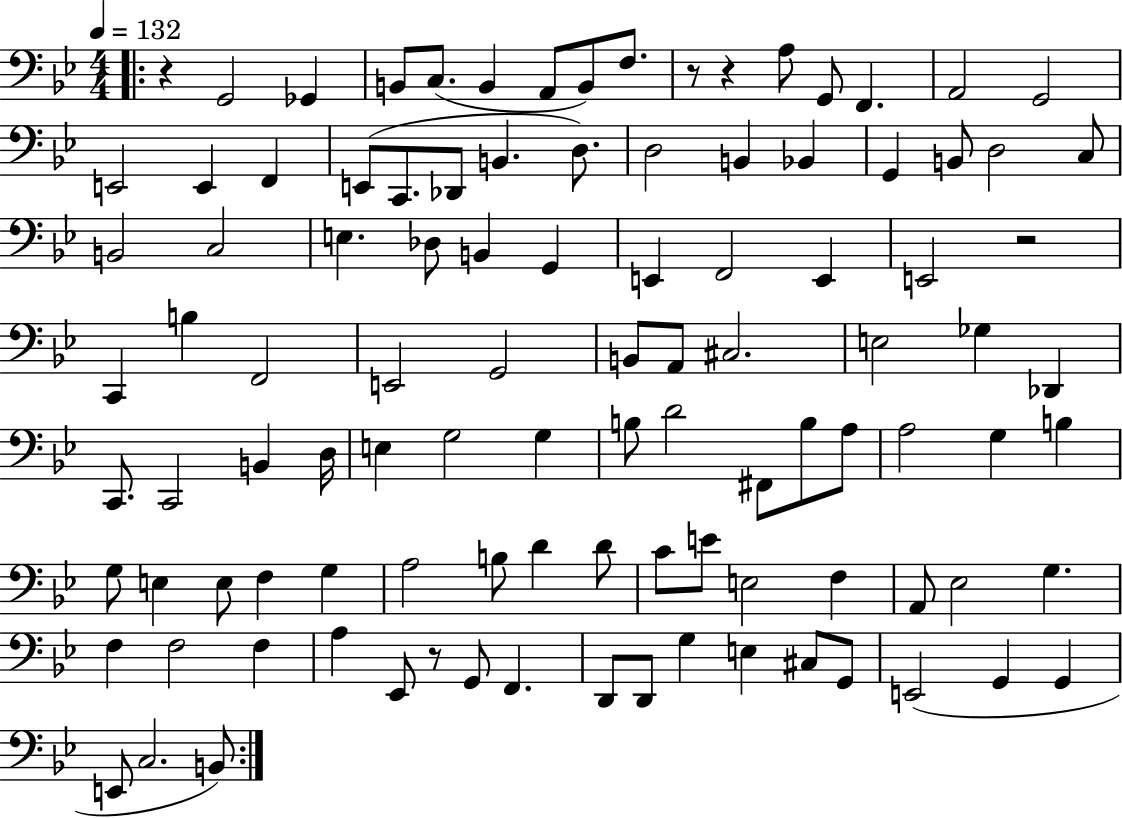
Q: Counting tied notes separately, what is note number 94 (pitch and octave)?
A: E2